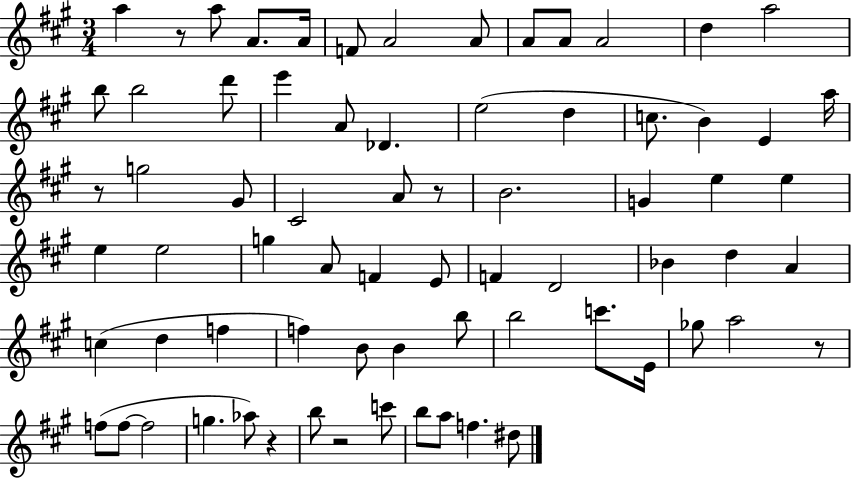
{
  \clef treble
  \numericTimeSignature
  \time 3/4
  \key a \major
  a''4 r8 a''8 a'8. a'16 | f'8 a'2 a'8 | a'8 a'8 a'2 | d''4 a''2 | \break b''8 b''2 d'''8 | e'''4 a'8 des'4. | e''2( d''4 | c''8. b'4) e'4 a''16 | \break r8 g''2 gis'8 | cis'2 a'8 r8 | b'2. | g'4 e''4 e''4 | \break e''4 e''2 | g''4 a'8 f'4 e'8 | f'4 d'2 | bes'4 d''4 a'4 | \break c''4( d''4 f''4 | f''4) b'8 b'4 b''8 | b''2 c'''8. e'16 | ges''8 a''2 r8 | \break f''8( f''8~ f''2 | g''4. aes''8) r4 | b''8 r2 c'''8 | b''8 a''8 f''4. dis''8 | \break \bar "|."
}